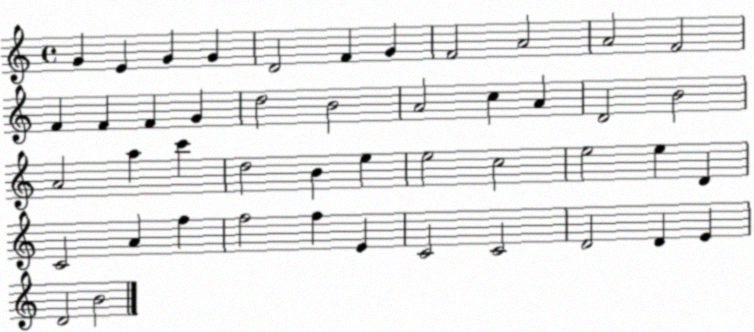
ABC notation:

X:1
T:
M:C
L:1/8
K:C
G2 E2 G2 G2 | D4 F2 G2 | F4 A4 | A4 F4 |
F2 F2 F2 G2 | d4 B4 | A4 c2 A2 | D4 B4 |
A4 a2 c'2 | d4 B2 e2 | e4 c4 | e4 e2 D2 |
C4 A2 f2 | f4 f2 E2 | C4 C4 | D4 D2 E2 |
D4 B4 |]